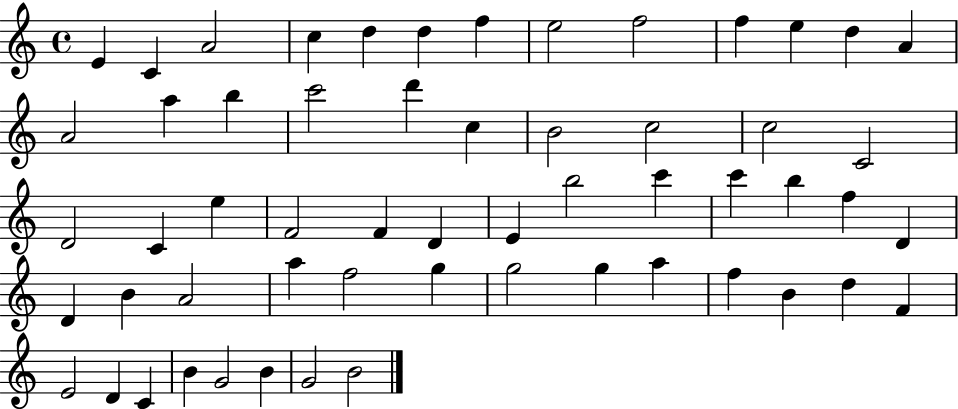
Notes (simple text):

E4/q C4/q A4/h C5/q D5/q D5/q F5/q E5/h F5/h F5/q E5/q D5/q A4/q A4/h A5/q B5/q C6/h D6/q C5/q B4/h C5/h C5/h C4/h D4/h C4/q E5/q F4/h F4/q D4/q E4/q B5/h C6/q C6/q B5/q F5/q D4/q D4/q B4/q A4/h A5/q F5/h G5/q G5/h G5/q A5/q F5/q B4/q D5/q F4/q E4/h D4/q C4/q B4/q G4/h B4/q G4/h B4/h